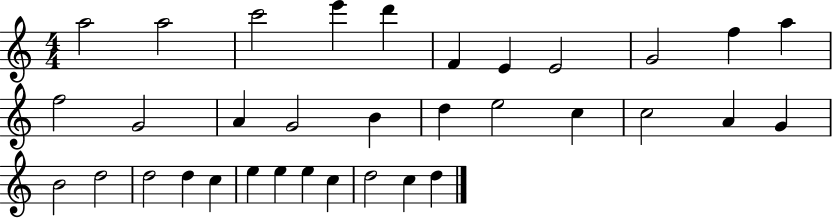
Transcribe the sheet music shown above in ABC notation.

X:1
T:
M:4/4
L:1/8
K:C
a4 a4 | c'4 e'2 d'2 | F2 E2 E4 | G4 f2 a2 |
f4 G4 | A2 G4 B2 | d2 e4 c2 | c4 A2 G2 |
B4 d4 | d4 d2 c2 | e2 e2 e2 c2 | d4 c2 d2 |]